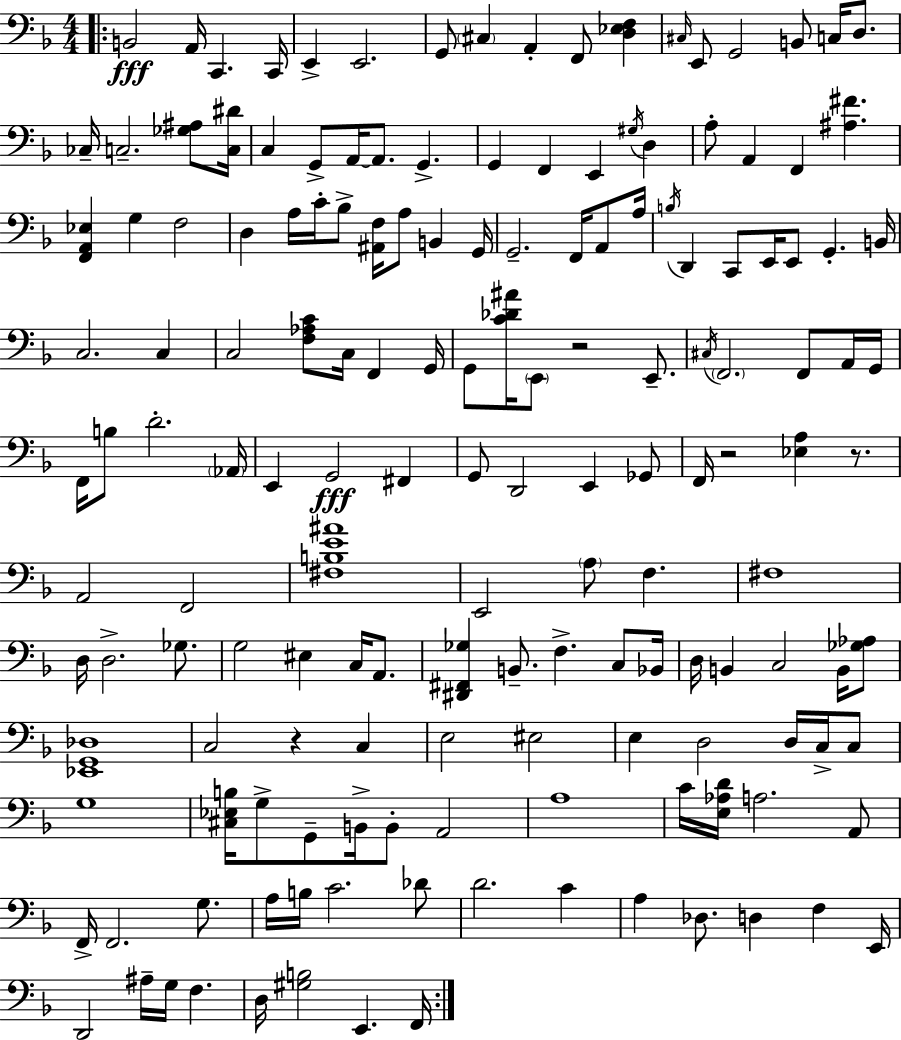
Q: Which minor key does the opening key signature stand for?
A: D minor